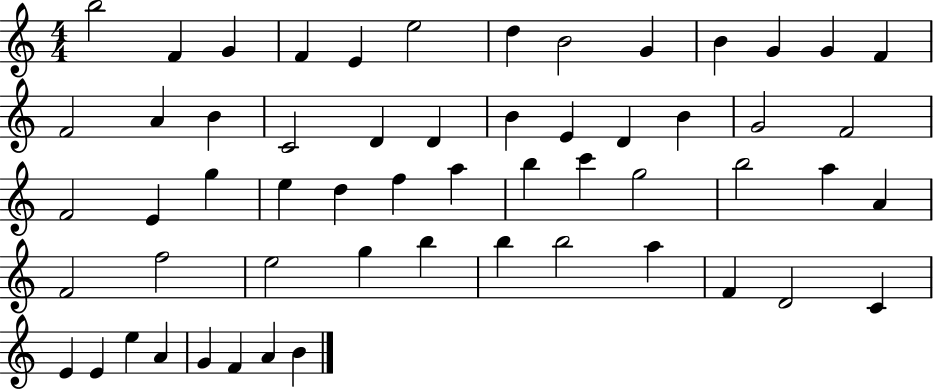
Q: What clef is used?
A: treble